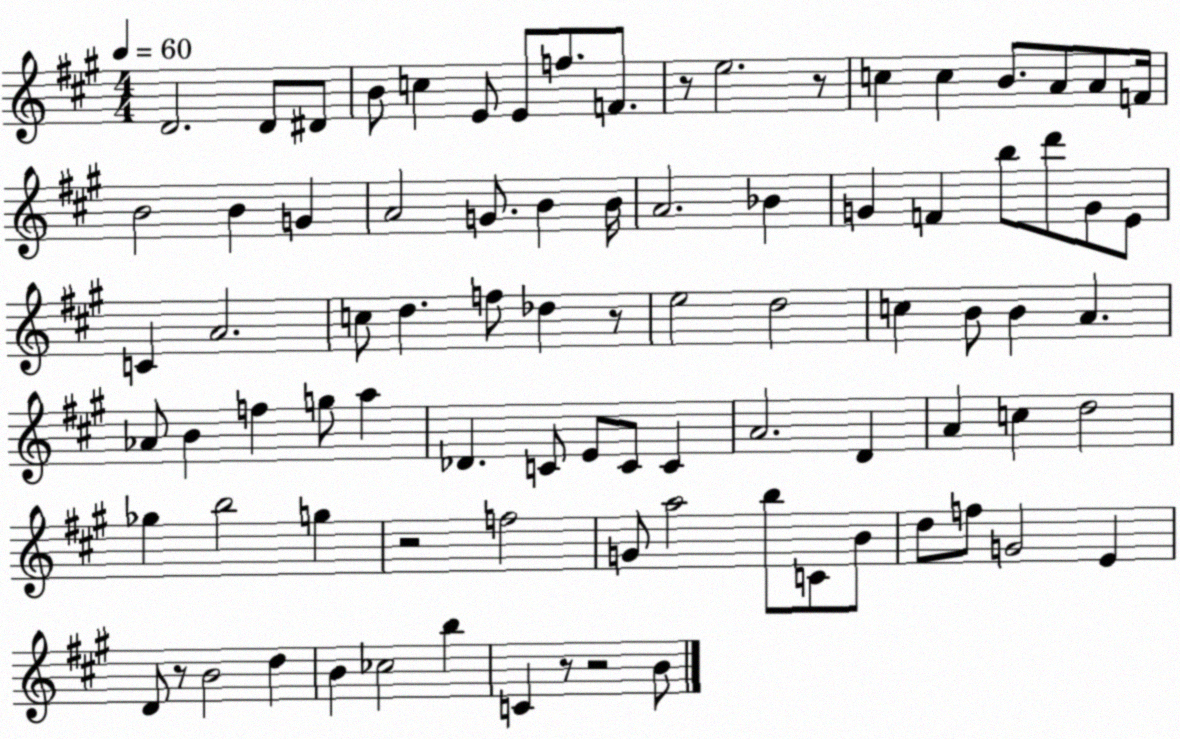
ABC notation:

X:1
T:
M:4/4
L:1/8
Q:1/4=60
K:A
D6 D ^D | B =c2 E E =f3/2 =F3/2 | z e6 z | =c2 =c2 B3/2 A A =F/2 |
B4 B2 =G2 | A4 =G3/2 B2 B/2 | A6 _B2 | =G2 =F2 b d' =G E |
=C2 A6 | =c d3 =f _d2 z | e4 d4 | =c2 B B2 A3 |
_A B2 =f2 =g =a2 | _D3 =C E =C =C2 | A6 D2 | A2 =c2 d4 |
_g2 b4 =g2 | z4 =f4 | =G a4 b =C B | d =f =G4 E2 |
D z B4 d2 | B2 _c4 b2 | =C2 z z4 B |]